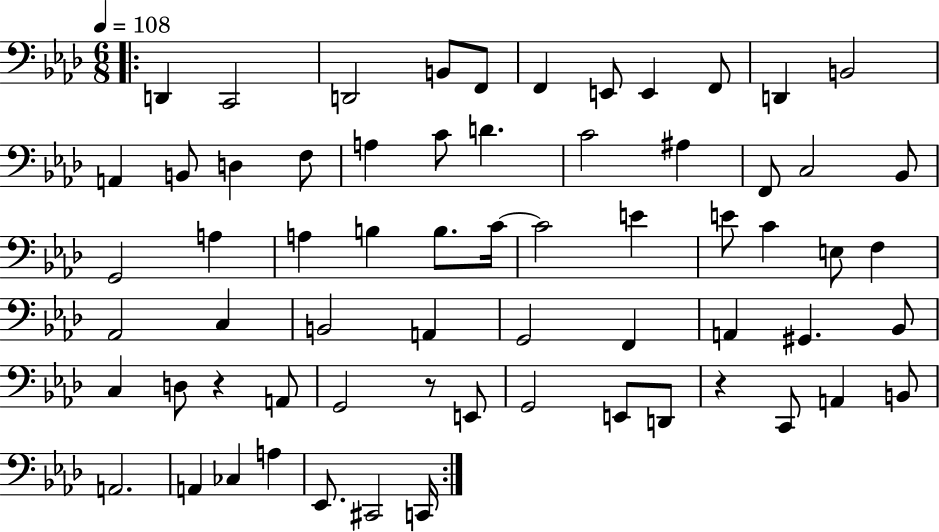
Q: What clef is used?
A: bass